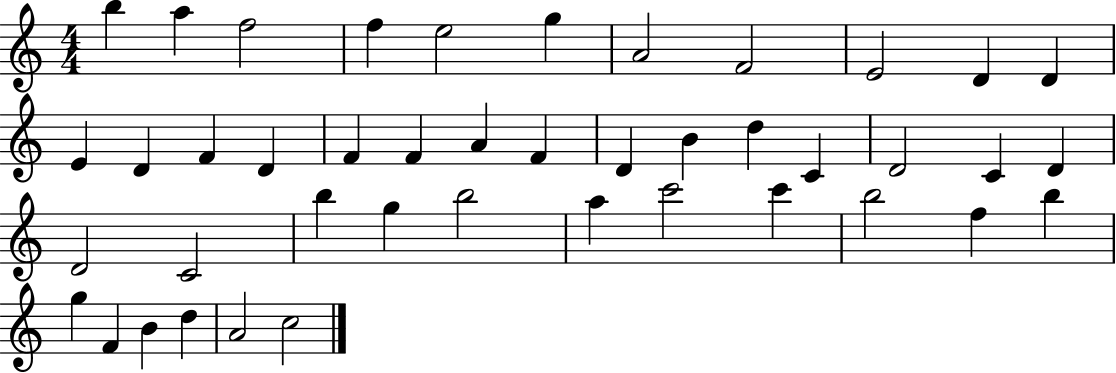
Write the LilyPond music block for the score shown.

{
  \clef treble
  \numericTimeSignature
  \time 4/4
  \key c \major
  b''4 a''4 f''2 | f''4 e''2 g''4 | a'2 f'2 | e'2 d'4 d'4 | \break e'4 d'4 f'4 d'4 | f'4 f'4 a'4 f'4 | d'4 b'4 d''4 c'4 | d'2 c'4 d'4 | \break d'2 c'2 | b''4 g''4 b''2 | a''4 c'''2 c'''4 | b''2 f''4 b''4 | \break g''4 f'4 b'4 d''4 | a'2 c''2 | \bar "|."
}